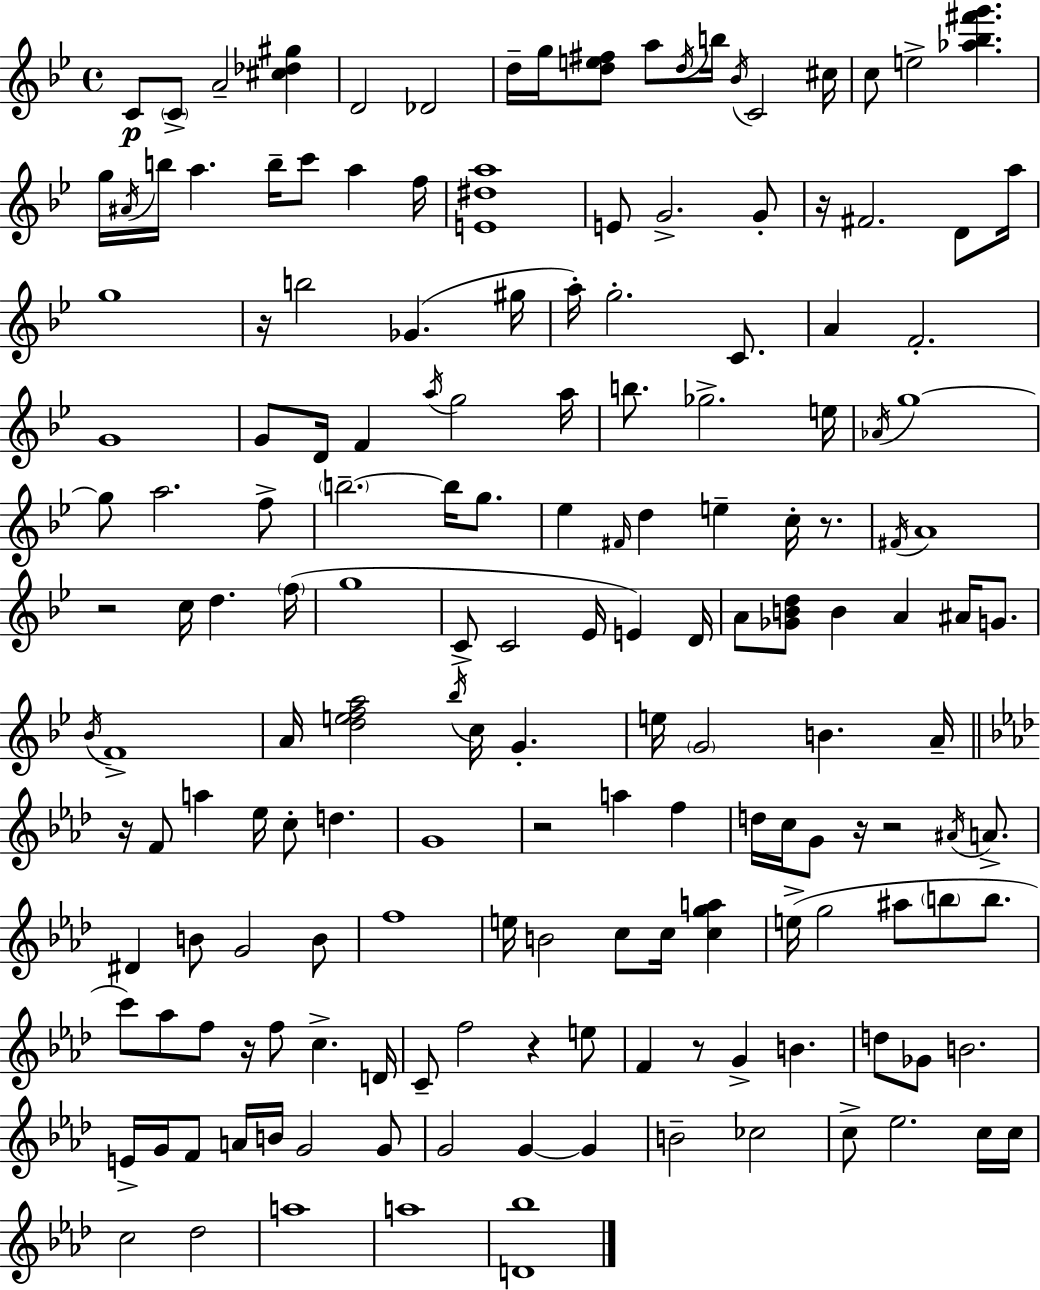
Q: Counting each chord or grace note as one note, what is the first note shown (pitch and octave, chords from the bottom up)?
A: C4